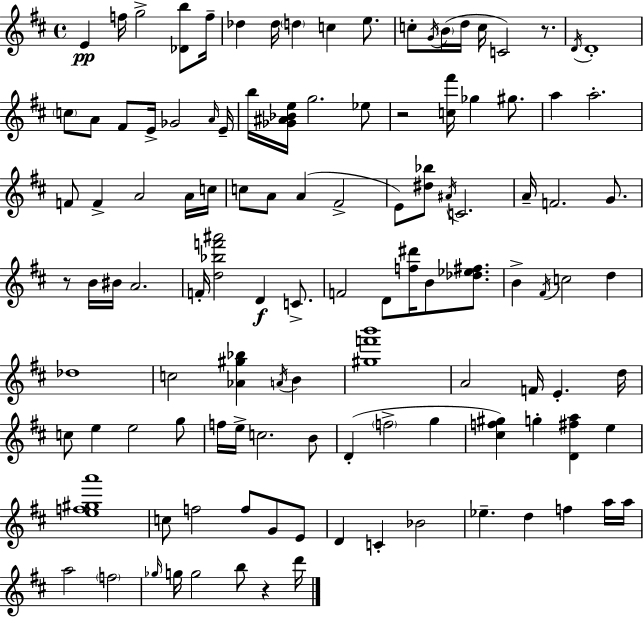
X:1
T:
M:C
L:1/8
K:D
!pp!E2 =f/2 !accent!g4 [_Db] !tenuto!=f/2 | _d2 _d/2 =d2 =c2 e3/2 | .=c {/G/2} (B/2 d/2 =c/2 =C4) z3/2 | {/D/2} .D8 |
=c A F !accent!E/2 _G4 {A/2} !tenuto!E/2 | b/2 [_G^A_Be]/2 =g6 _e | z4 [=cf']/2 _g2 ^g3/2 | a2 .a6 |
=F !accent!=F2 A4 A/2 =c/2 | =c A (A2 !accent!F4 | E) [^d_b] {/^A/2} =C6 | !tenuto!A/2 =F6 G3/2 |
z B/2 ^B/2 A6 | .=F/2 [d_b=f'^a']4 !f!D2 !accent!=C3/2 | =F4 D [=f^d']/2 B [_d_e^f]3/2 | !accent!B2 {/F/2} =c4 d2 |
_d8 | =c4 [_A^g_b]2 {/=A/2} =B2 | [^g=f'b']8 | A4 =F/2 .E3 d/2 |
=c e2 e4 g | =f/2 !accent!e/2 =c6 B | (.D2 !accent!=f4 g2 | [c=f^g]2) .=g2 [D^fa]2 e2 |
[e=f^ga']8 | =c =f4 =f G E | D2 .=C2 _B4 | !tenuto!_e3 d2 =f2 a/2 a/2 |
a4 =f4 | {_g/2} =g/2 =g4 b z2 d'/2 |]